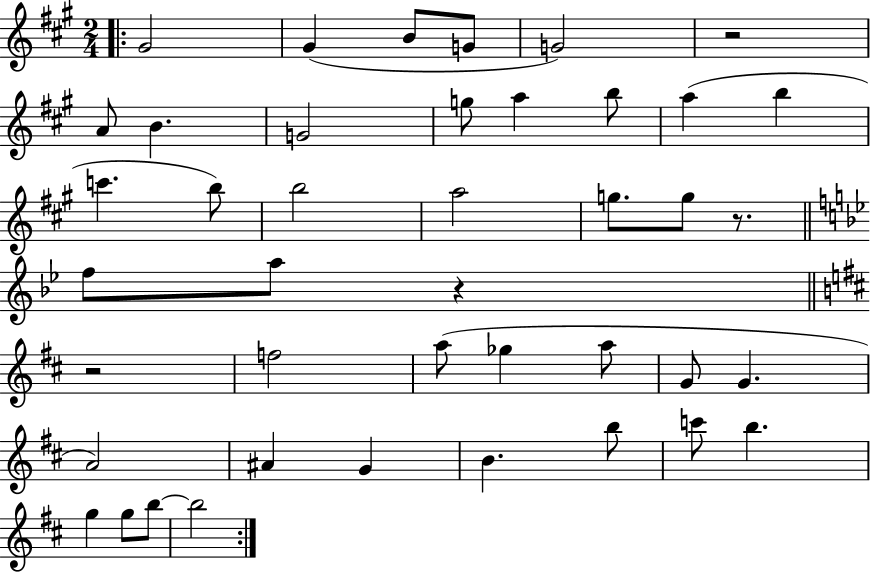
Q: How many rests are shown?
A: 4